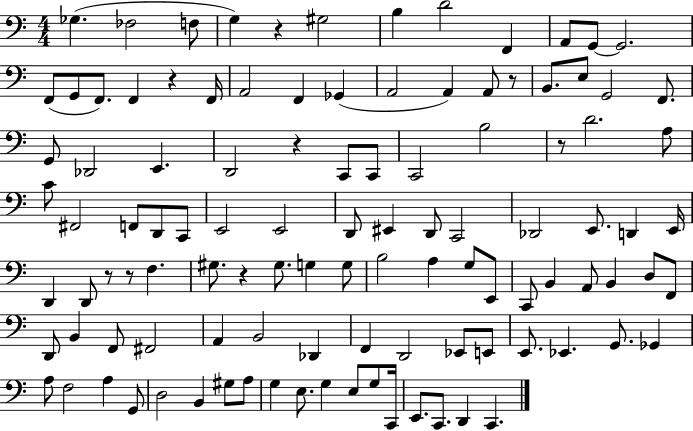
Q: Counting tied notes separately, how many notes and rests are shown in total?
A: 109